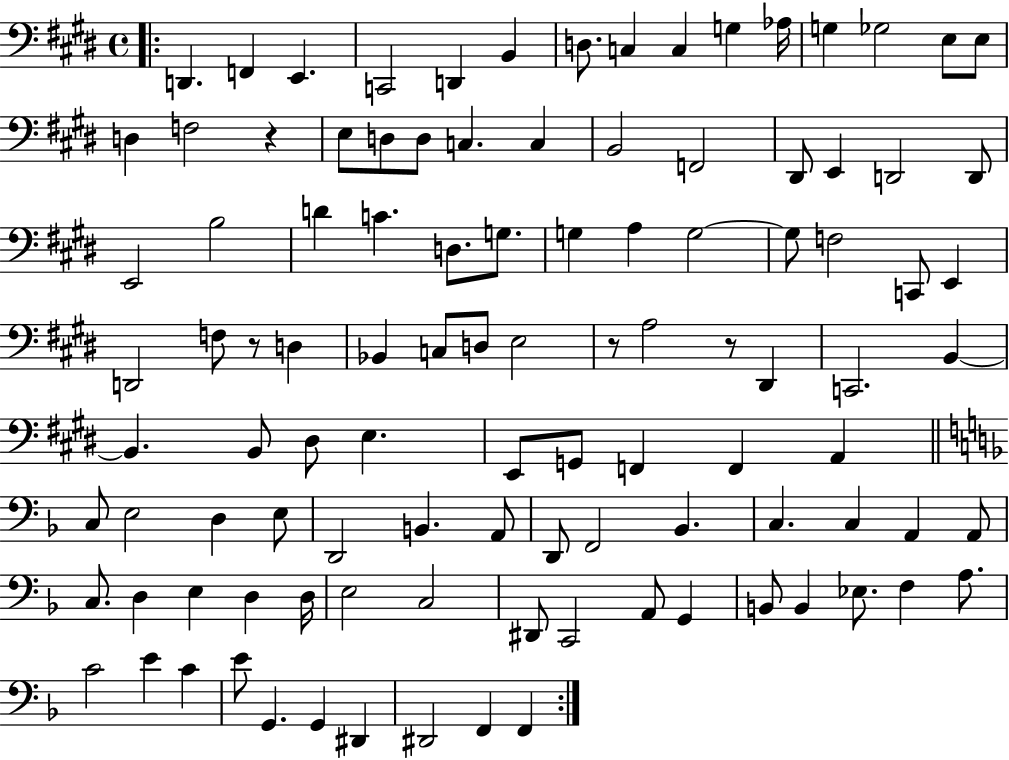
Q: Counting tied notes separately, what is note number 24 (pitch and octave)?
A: F2